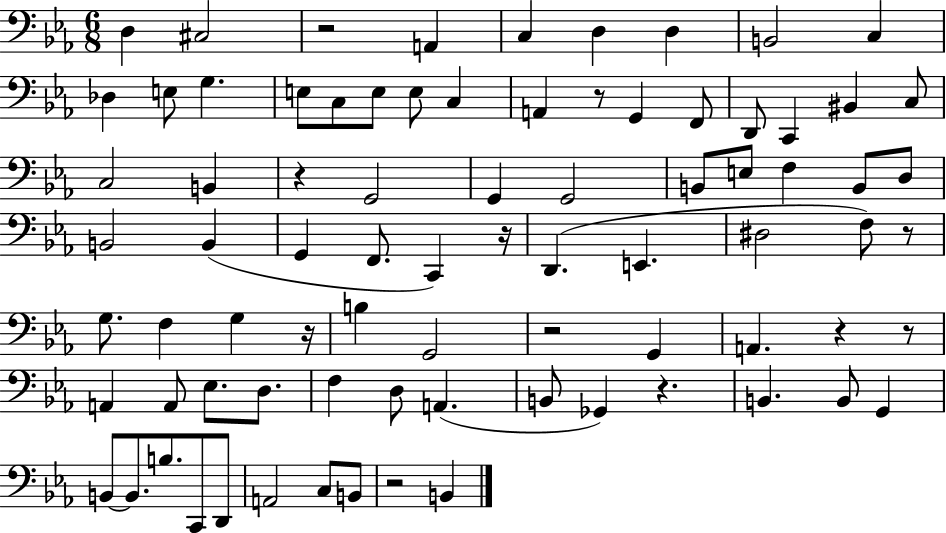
{
  \clef bass
  \numericTimeSignature
  \time 6/8
  \key ees \major
  d4 cis2 | r2 a,4 | c4 d4 d4 | b,2 c4 | \break des4 e8 g4. | e8 c8 e8 e8 c4 | a,4 r8 g,4 f,8 | d,8 c,4 bis,4 c8 | \break c2 b,4 | r4 g,2 | g,4 g,2 | b,8 e8 f4 b,8 d8 | \break b,2 b,4( | g,4 f,8. c,4) r16 | d,4.( e,4. | dis2 f8) r8 | \break g8. f4 g4 r16 | b4 g,2 | r2 g,4 | a,4. r4 r8 | \break a,4 a,8 ees8. d8. | f4 d8 a,4.( | b,8 ges,4) r4. | b,4. b,8 g,4 | \break b,8~ b,8. b8. c,8 d,8 | a,2 c8 b,8 | r2 b,4 | \bar "|."
}